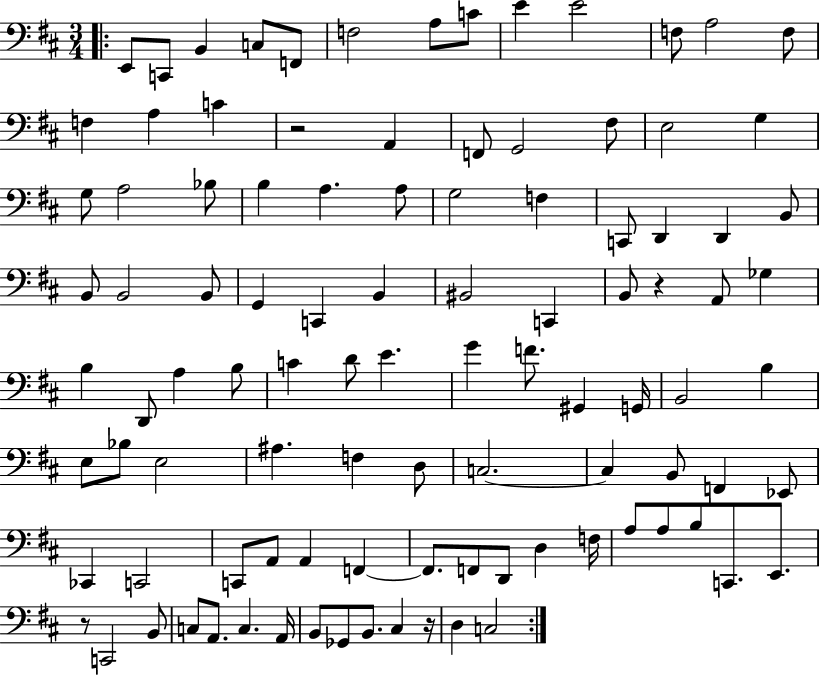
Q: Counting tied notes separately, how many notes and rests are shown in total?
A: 101